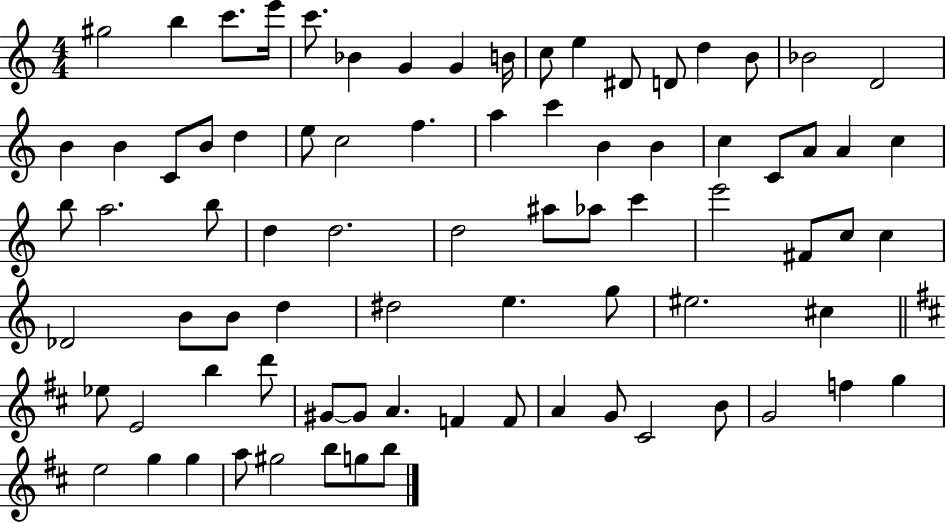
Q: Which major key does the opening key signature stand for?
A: C major